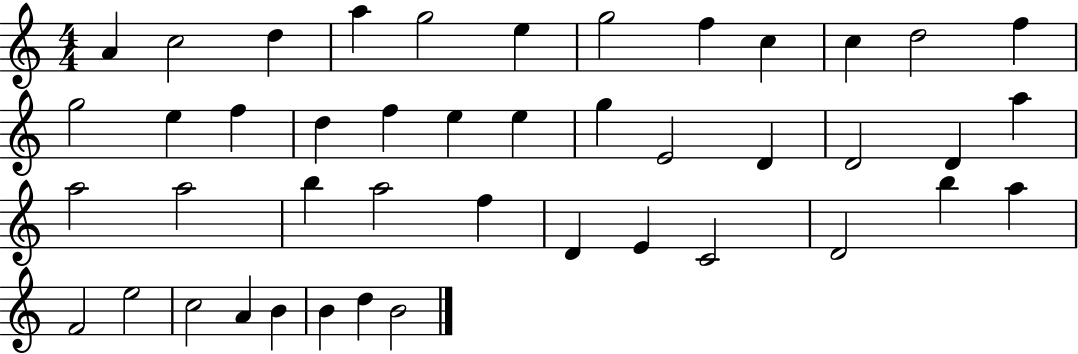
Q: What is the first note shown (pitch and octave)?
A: A4